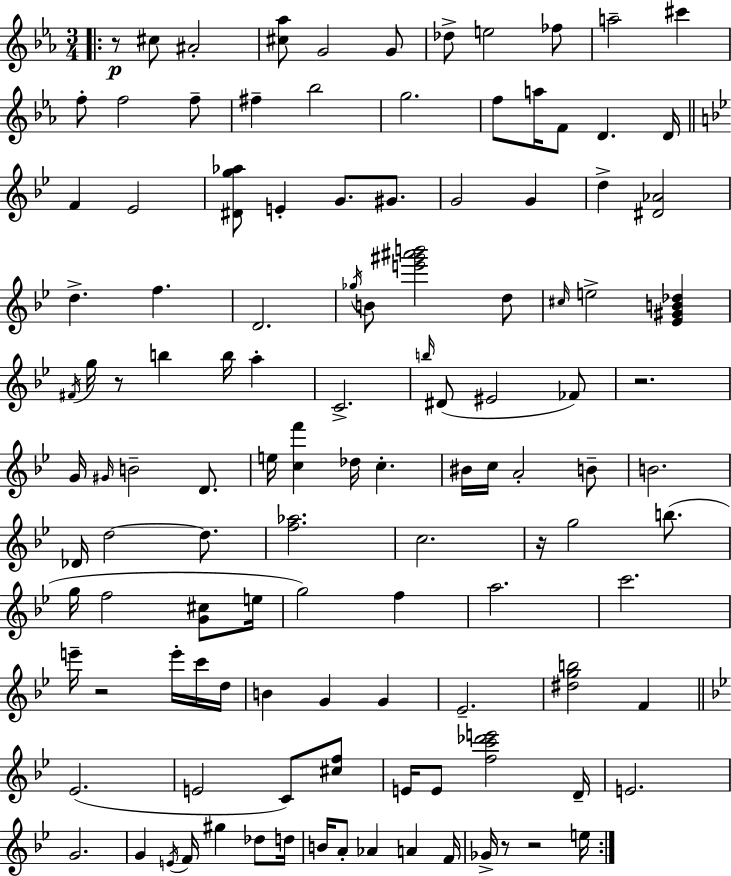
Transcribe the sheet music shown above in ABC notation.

X:1
T:
M:3/4
L:1/8
K:Cm
|: !p!z ^c .^A4 | [^ca] G4 G | !accent!_d =e4 _f | !tenuto!=a4 ^c'2 |
.f f4 !tenuto!f | !tenuto!^f2 b4 | g6 | f =a/2 F D3 D/2 ||
K:Bb
F2 E4 | [^Dg_a] .=E2 G3/2 ^G3/2 | G4 G2 | !accent!d2 [^D_A]4 |
!accent!d3 f3 | D6 | {/_g/2} =B [=e'^g'^a'=b']4 d | {^c/2} !accent!=e4 [_E^G=B_d]2 |
{/^F/2} g/2 z =b2 =b/2 .a2 | !accent!C6 | {=b/2} (^D ^E4 _F) | z6 |
G/2 {^G/2} !tenuto!=B4 D3/2 | =e/2 [cf']2 _d/2 .c3 | ^B/2 c/2 .A4 !tenuto!=B | =B6 |
_D/2 =d4- =d3/2 | [f_a]6 | c6 | z/2 g4 (=b3/2 |
g/2 f4 [G^c] =e/2 | g4) f2 | a6 | c'6 |
!tenuto!=e'/2 z4 .=e'/2 c'/2 d/2 | =B2 G2 G2 | !tenuto!E6 | [^dg=b]4 F2 ||
K:Bb
(E6 | =E4 C) [^cf] | =E/2 =E [fc'_d'=e']4 !tenuto!=D/2 | =E6 |
G6 | G2 {/=E/2} F/2 ^g2 _d =d/2 | =B/2 .A _A2 =A2 F/2 | !accent!_G/2 z z4 =e/2 :|